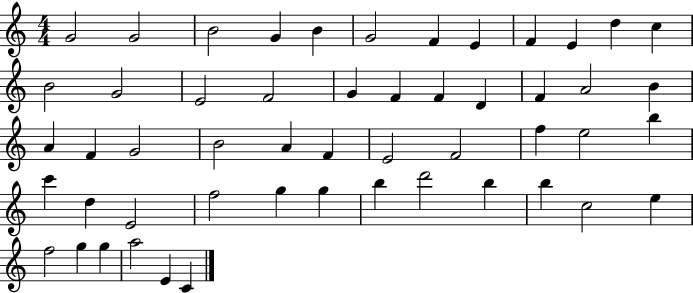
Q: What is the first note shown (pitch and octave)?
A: G4